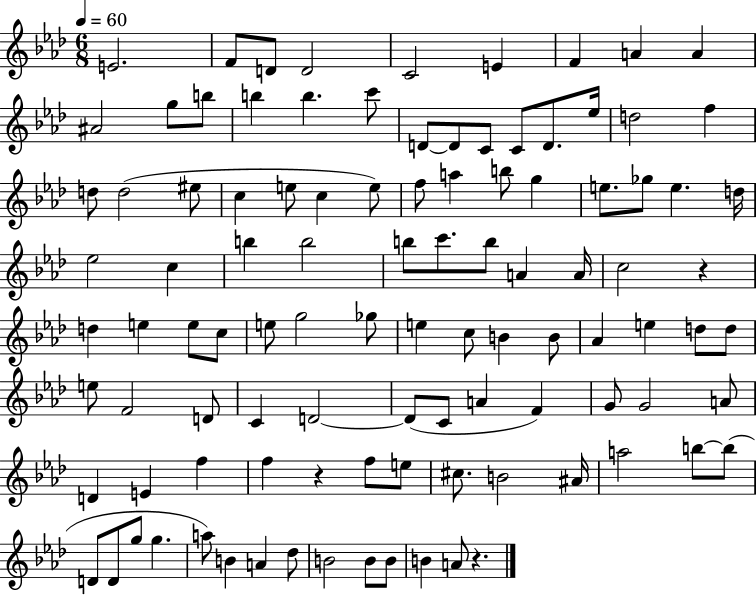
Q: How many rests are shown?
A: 3